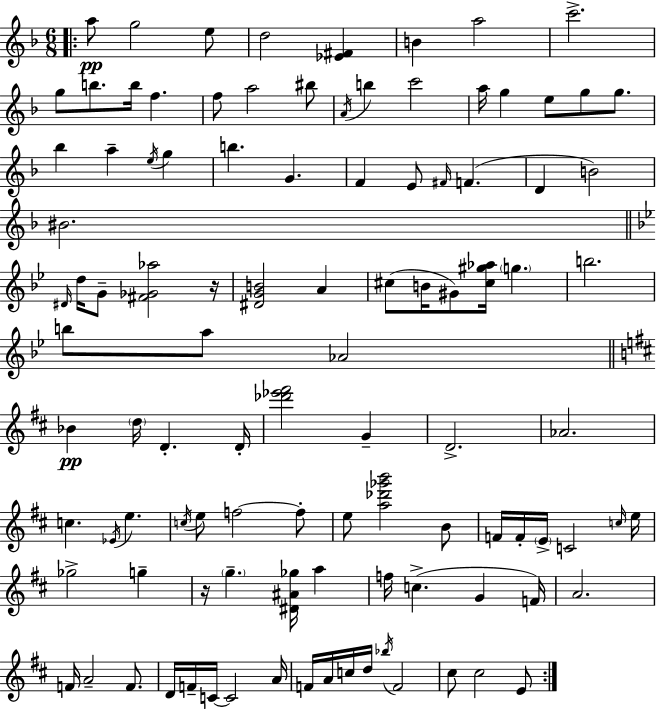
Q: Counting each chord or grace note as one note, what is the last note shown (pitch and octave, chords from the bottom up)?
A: E4